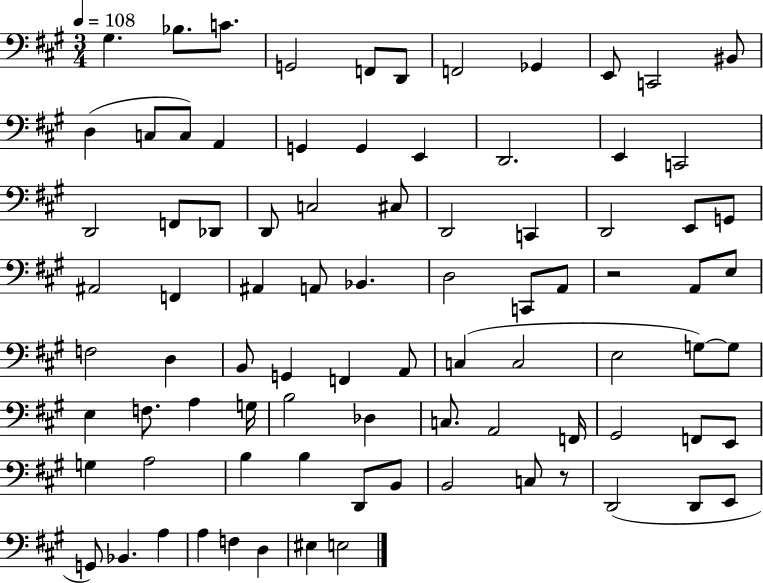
G#3/q. Bb3/e. C4/e. G2/h F2/e D2/e F2/h Gb2/q E2/e C2/h B#2/e D3/q C3/e C3/e A2/q G2/q G2/q E2/q D2/h. E2/q C2/h D2/h F2/e Db2/e D2/e C3/h C#3/e D2/h C2/q D2/h E2/e G2/e A#2/h F2/q A#2/q A2/e Bb2/q. D3/h C2/e A2/e R/h A2/e E3/e F3/h D3/q B2/e G2/q F2/q A2/e C3/q C3/h E3/h G3/e G3/e E3/q F3/e. A3/q G3/s B3/h Db3/q C3/e. A2/h F2/s G#2/h F2/e E2/e G3/q A3/h B3/q B3/q D2/e B2/e B2/h C3/e R/e D2/h D2/e E2/e G2/e Bb2/q. A3/q A3/q F3/q D3/q E#3/q E3/h